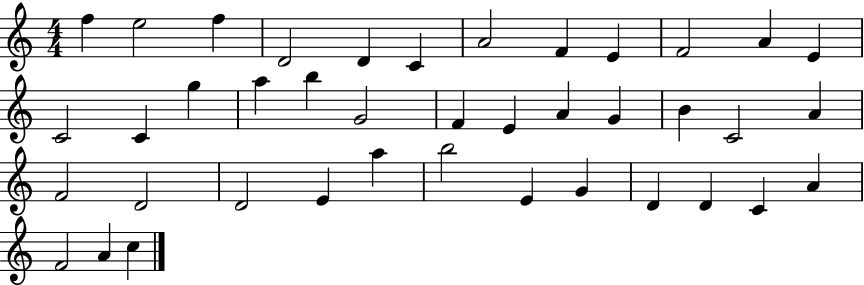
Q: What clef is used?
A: treble